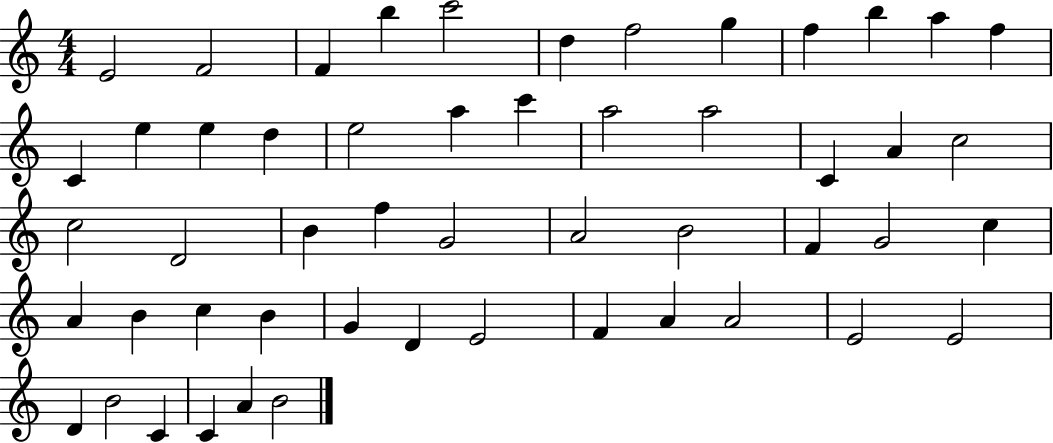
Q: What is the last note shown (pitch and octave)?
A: B4